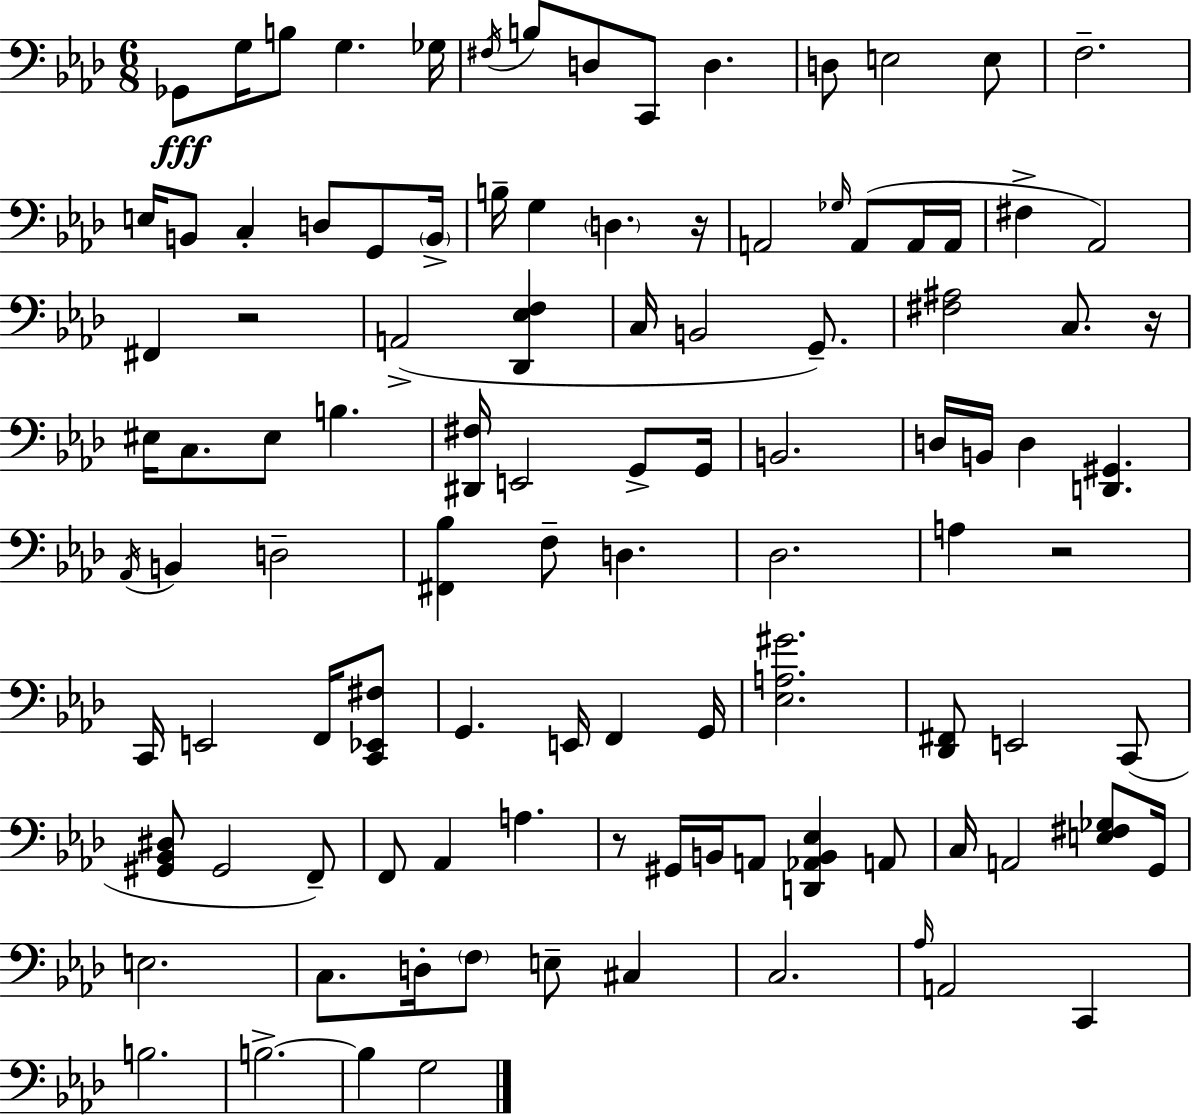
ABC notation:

X:1
T:
M:6/8
L:1/8
K:Ab clef=bass
!fff!_G,, =G,/2 =B, =G,3 _G,/2 | {/^F,/2} =B, =D, C,, =D,3 | =D, =E,4 =E, | !tenuto!F,6 |
=E,/2 =B,, .C,2 =D, G,, !accent!=B,,/2 | !tenuto!=B,/2 G,2 =D,3 z/2 | =A,,4 {_G,/2} (=A,, =A,,/2 =A,,/2 | !accent!^F,2 A,,4) |
^F,,2 z4 | (!accent!=A,,4 [D,,E,F,]2 | C,/2 =B,,4 !tenuto!G,,3/2) | [^F,^A,]4 C,3/2 z/2 |
^E,/2 C,3/2 ^E, =B,3 | [^D,,^F,]/2 =E,,4 !accent!G,, G,,/2 | =B,,6 | =D,/2 =B,,/2 =D,2 [=D,,^G,,]3 |
{/A,,/2} =B,,2 !tenuto!=D,4 | [^F,,B,]2 !tenuto!=F, =D,3 | D,6 | =A,2 z4 |
C,,/2 =E,,4 F,,/2 [C,,_E,,^F,] | G,,3 =E,,/2 F,,2 G,,/2 | [E,=A,^G]6 | [D,,^F,,] =E,,4 (C,, |
[^G,,B,,^D,] ^G,,4 !tenuto!F,,) | F,, A,,2 =A,3 | z ^G,,/2 =B,,/2 =A,, [=D,,_A,,=B,,E,]2 =A,, | C,/2 =A,,4 [=E,^F,_G,] =G,,/2 |
=E,6 | C,3/2 .=D,/2 F, !tenuto!=E, ^C,2 | C,6 | {A,/2} =A,,4 C,,2 |
=B,6 | !accent!=B,6- | =B,2 G,4 |]